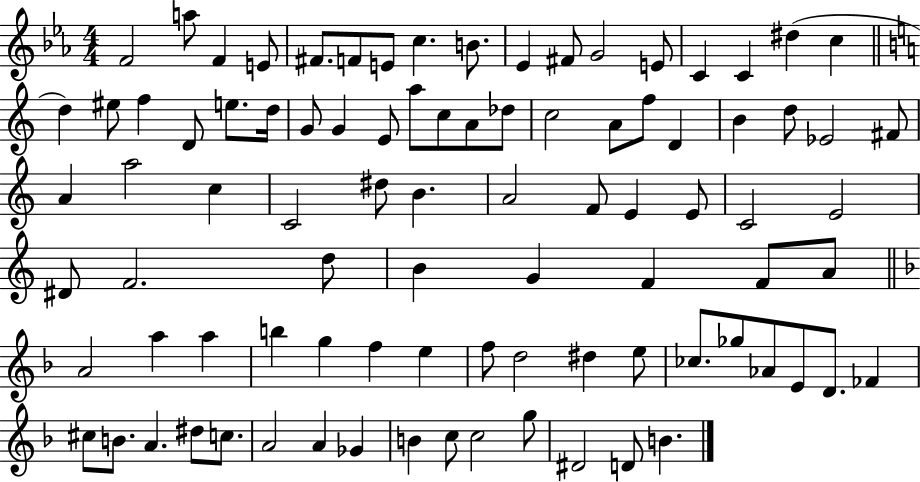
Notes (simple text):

F4/h A5/e F4/q E4/e F#4/e. F4/e E4/e C5/q. B4/e. Eb4/q F#4/e G4/h E4/e C4/q C4/q D#5/q C5/q D5/q E#5/e F5/q D4/e E5/e. D5/s G4/e G4/q E4/e A5/e C5/e A4/e Db5/e C5/h A4/e F5/e D4/q B4/q D5/e Eb4/h F#4/e A4/q A5/h C5/q C4/h D#5/e B4/q. A4/h F4/e E4/q E4/e C4/h E4/h D#4/e F4/h. D5/e B4/q G4/q F4/q F4/e A4/e A4/h A5/q A5/q B5/q G5/q F5/q E5/q F5/e D5/h D#5/q E5/e Cb5/e. Gb5/e Ab4/e E4/e D4/e. Fb4/q C#5/e B4/e. A4/q. D#5/e C5/e. A4/h A4/q Gb4/q B4/q C5/e C5/h G5/e D#4/h D4/e B4/q.